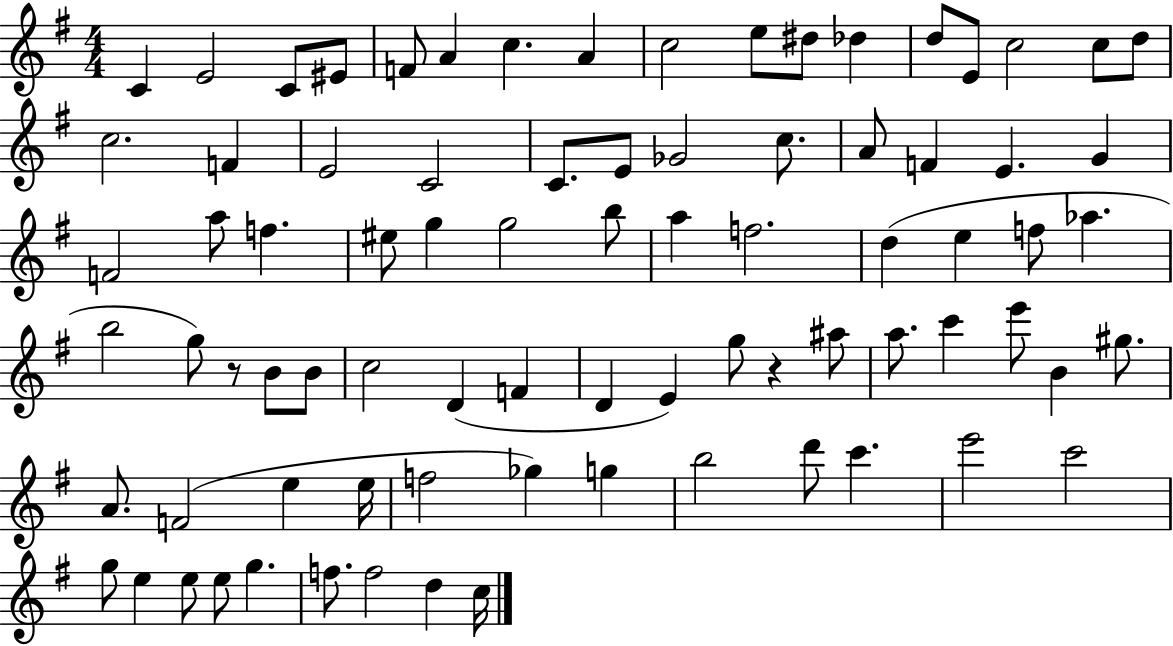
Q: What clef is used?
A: treble